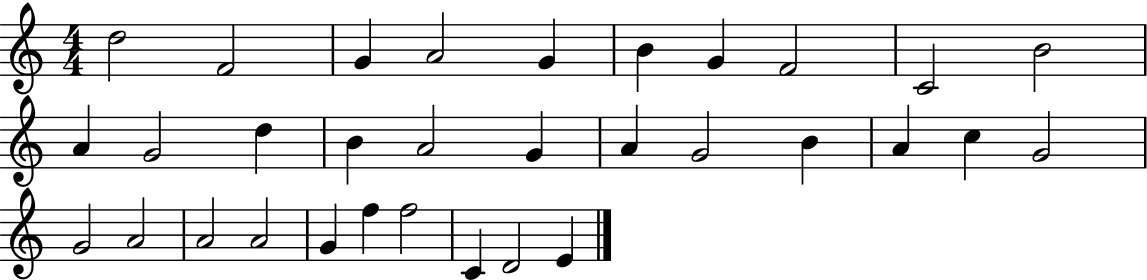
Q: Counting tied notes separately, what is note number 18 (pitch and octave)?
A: G4